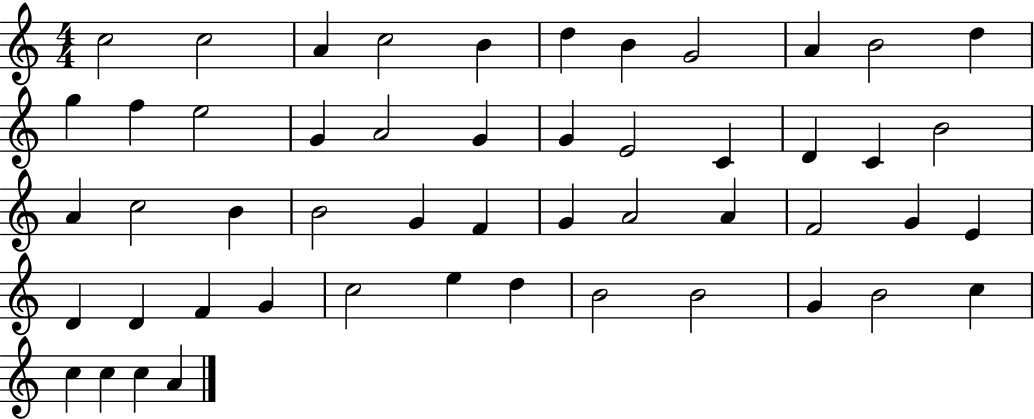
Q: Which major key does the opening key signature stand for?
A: C major